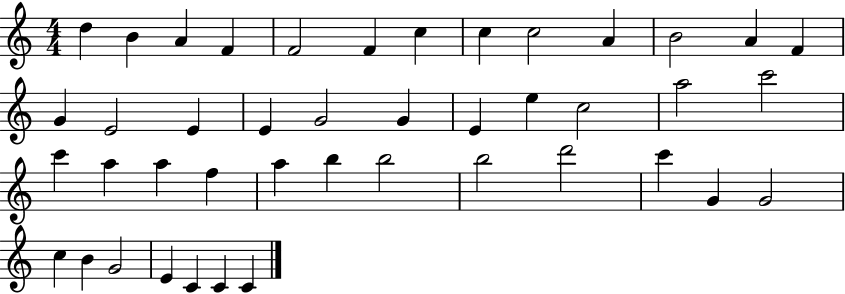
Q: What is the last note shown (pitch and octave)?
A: C4